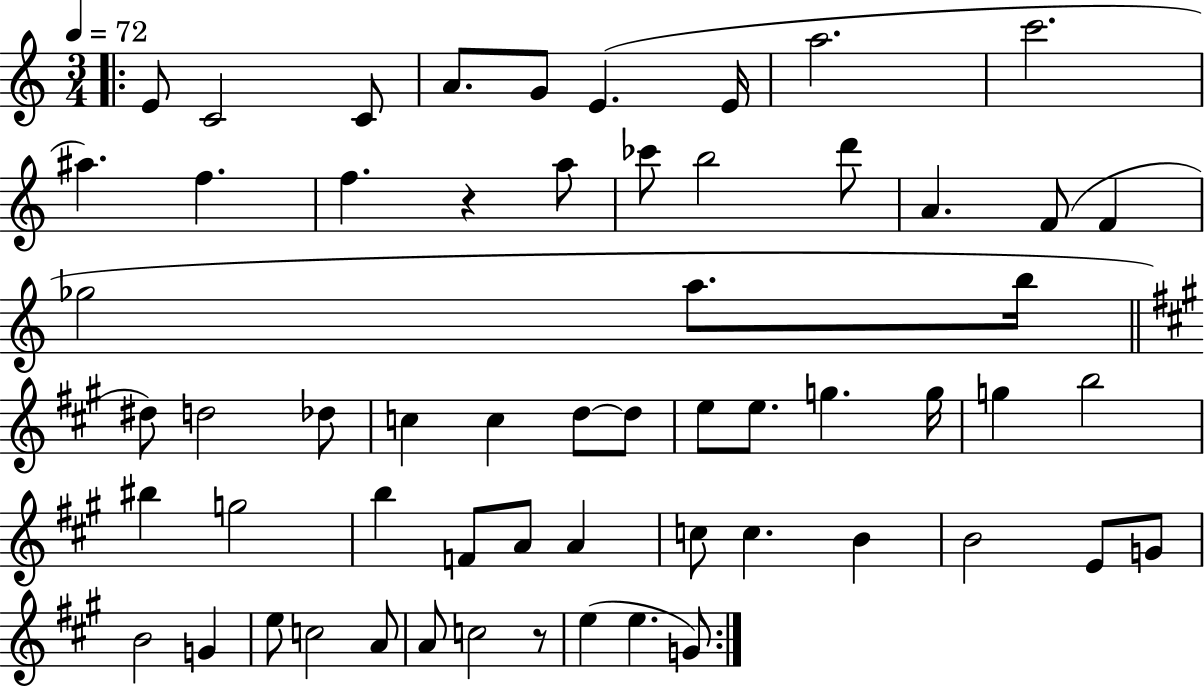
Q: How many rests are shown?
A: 2